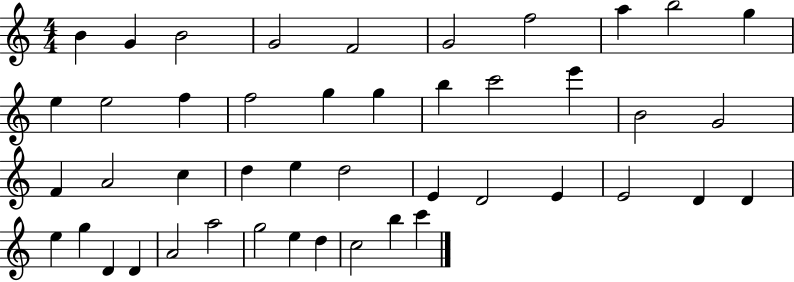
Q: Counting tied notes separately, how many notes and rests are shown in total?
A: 45